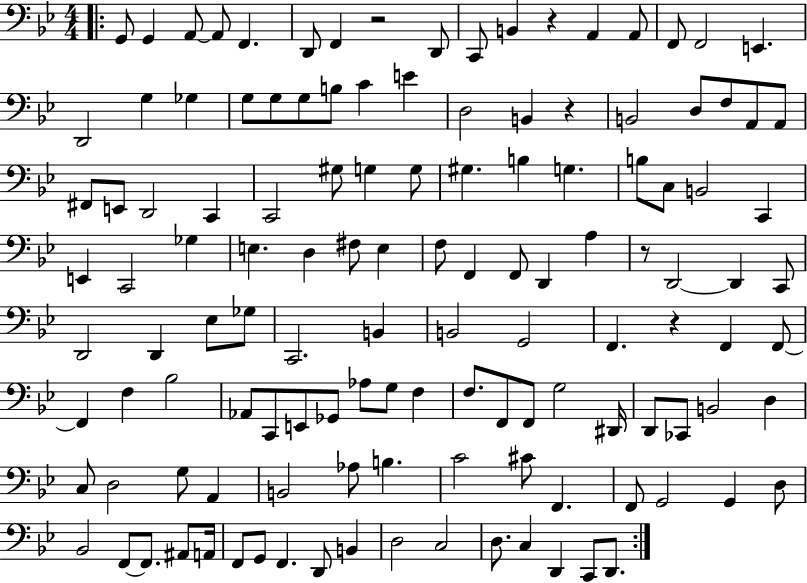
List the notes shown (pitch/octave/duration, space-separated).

G2/e G2/q A2/e A2/e F2/q. D2/e F2/q R/h D2/e C2/e B2/q R/q A2/q A2/e F2/e F2/h E2/q. D2/h G3/q Gb3/q G3/e G3/e G3/e B3/e C4/q E4/q D3/h B2/q R/q B2/h D3/e F3/e A2/e A2/e F#2/e E2/e D2/h C2/q C2/h G#3/e G3/q G3/e G#3/q. B3/q G3/q. B3/e C3/e B2/h C2/q E2/q C2/h Gb3/q E3/q. D3/q F#3/e E3/q F3/e F2/q F2/e D2/q A3/q R/e D2/h D2/q C2/e D2/h D2/q Eb3/e Gb3/e C2/h. B2/q B2/h G2/h F2/q. R/q F2/q F2/e F2/q F3/q Bb3/h Ab2/e C2/e E2/e Gb2/e Ab3/e G3/e F3/q F3/e. F2/e F2/e G3/h D#2/s D2/e Cb2/e B2/h D3/q C3/e D3/h G3/e A2/q B2/h Ab3/e B3/q. C4/h C#4/e F2/q. F2/e G2/h G2/q D3/e Bb2/h F2/e F2/e. A#2/e A2/s F2/e G2/e F2/q. D2/e B2/q D3/h C3/h D3/e. C3/q D2/q C2/e D2/e.